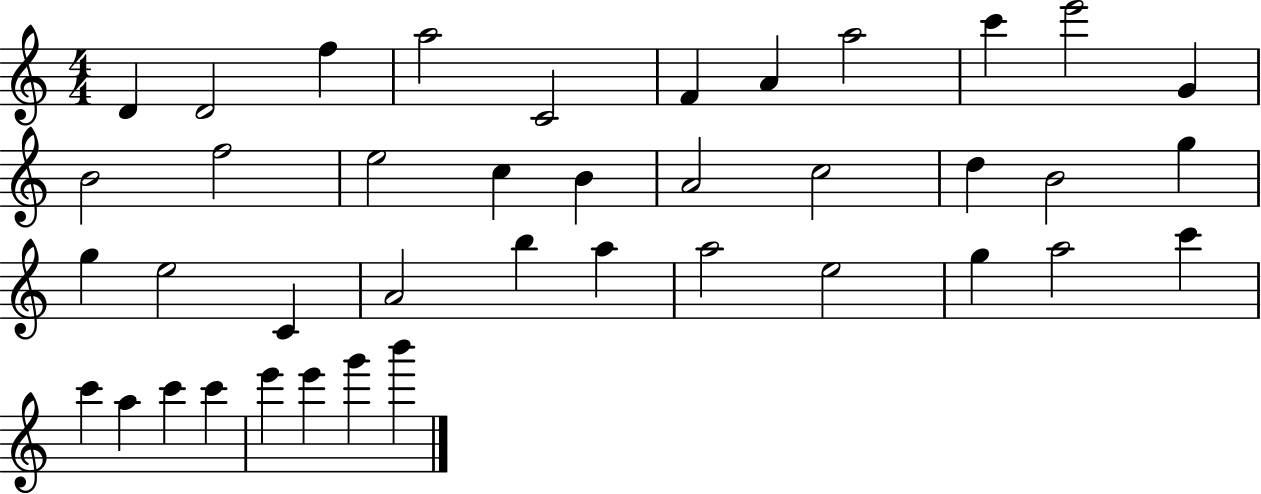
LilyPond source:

{
  \clef treble
  \numericTimeSignature
  \time 4/4
  \key c \major
  d'4 d'2 f''4 | a''2 c'2 | f'4 a'4 a''2 | c'''4 e'''2 g'4 | \break b'2 f''2 | e''2 c''4 b'4 | a'2 c''2 | d''4 b'2 g''4 | \break g''4 e''2 c'4 | a'2 b''4 a''4 | a''2 e''2 | g''4 a''2 c'''4 | \break c'''4 a''4 c'''4 c'''4 | e'''4 e'''4 g'''4 b'''4 | \bar "|."
}